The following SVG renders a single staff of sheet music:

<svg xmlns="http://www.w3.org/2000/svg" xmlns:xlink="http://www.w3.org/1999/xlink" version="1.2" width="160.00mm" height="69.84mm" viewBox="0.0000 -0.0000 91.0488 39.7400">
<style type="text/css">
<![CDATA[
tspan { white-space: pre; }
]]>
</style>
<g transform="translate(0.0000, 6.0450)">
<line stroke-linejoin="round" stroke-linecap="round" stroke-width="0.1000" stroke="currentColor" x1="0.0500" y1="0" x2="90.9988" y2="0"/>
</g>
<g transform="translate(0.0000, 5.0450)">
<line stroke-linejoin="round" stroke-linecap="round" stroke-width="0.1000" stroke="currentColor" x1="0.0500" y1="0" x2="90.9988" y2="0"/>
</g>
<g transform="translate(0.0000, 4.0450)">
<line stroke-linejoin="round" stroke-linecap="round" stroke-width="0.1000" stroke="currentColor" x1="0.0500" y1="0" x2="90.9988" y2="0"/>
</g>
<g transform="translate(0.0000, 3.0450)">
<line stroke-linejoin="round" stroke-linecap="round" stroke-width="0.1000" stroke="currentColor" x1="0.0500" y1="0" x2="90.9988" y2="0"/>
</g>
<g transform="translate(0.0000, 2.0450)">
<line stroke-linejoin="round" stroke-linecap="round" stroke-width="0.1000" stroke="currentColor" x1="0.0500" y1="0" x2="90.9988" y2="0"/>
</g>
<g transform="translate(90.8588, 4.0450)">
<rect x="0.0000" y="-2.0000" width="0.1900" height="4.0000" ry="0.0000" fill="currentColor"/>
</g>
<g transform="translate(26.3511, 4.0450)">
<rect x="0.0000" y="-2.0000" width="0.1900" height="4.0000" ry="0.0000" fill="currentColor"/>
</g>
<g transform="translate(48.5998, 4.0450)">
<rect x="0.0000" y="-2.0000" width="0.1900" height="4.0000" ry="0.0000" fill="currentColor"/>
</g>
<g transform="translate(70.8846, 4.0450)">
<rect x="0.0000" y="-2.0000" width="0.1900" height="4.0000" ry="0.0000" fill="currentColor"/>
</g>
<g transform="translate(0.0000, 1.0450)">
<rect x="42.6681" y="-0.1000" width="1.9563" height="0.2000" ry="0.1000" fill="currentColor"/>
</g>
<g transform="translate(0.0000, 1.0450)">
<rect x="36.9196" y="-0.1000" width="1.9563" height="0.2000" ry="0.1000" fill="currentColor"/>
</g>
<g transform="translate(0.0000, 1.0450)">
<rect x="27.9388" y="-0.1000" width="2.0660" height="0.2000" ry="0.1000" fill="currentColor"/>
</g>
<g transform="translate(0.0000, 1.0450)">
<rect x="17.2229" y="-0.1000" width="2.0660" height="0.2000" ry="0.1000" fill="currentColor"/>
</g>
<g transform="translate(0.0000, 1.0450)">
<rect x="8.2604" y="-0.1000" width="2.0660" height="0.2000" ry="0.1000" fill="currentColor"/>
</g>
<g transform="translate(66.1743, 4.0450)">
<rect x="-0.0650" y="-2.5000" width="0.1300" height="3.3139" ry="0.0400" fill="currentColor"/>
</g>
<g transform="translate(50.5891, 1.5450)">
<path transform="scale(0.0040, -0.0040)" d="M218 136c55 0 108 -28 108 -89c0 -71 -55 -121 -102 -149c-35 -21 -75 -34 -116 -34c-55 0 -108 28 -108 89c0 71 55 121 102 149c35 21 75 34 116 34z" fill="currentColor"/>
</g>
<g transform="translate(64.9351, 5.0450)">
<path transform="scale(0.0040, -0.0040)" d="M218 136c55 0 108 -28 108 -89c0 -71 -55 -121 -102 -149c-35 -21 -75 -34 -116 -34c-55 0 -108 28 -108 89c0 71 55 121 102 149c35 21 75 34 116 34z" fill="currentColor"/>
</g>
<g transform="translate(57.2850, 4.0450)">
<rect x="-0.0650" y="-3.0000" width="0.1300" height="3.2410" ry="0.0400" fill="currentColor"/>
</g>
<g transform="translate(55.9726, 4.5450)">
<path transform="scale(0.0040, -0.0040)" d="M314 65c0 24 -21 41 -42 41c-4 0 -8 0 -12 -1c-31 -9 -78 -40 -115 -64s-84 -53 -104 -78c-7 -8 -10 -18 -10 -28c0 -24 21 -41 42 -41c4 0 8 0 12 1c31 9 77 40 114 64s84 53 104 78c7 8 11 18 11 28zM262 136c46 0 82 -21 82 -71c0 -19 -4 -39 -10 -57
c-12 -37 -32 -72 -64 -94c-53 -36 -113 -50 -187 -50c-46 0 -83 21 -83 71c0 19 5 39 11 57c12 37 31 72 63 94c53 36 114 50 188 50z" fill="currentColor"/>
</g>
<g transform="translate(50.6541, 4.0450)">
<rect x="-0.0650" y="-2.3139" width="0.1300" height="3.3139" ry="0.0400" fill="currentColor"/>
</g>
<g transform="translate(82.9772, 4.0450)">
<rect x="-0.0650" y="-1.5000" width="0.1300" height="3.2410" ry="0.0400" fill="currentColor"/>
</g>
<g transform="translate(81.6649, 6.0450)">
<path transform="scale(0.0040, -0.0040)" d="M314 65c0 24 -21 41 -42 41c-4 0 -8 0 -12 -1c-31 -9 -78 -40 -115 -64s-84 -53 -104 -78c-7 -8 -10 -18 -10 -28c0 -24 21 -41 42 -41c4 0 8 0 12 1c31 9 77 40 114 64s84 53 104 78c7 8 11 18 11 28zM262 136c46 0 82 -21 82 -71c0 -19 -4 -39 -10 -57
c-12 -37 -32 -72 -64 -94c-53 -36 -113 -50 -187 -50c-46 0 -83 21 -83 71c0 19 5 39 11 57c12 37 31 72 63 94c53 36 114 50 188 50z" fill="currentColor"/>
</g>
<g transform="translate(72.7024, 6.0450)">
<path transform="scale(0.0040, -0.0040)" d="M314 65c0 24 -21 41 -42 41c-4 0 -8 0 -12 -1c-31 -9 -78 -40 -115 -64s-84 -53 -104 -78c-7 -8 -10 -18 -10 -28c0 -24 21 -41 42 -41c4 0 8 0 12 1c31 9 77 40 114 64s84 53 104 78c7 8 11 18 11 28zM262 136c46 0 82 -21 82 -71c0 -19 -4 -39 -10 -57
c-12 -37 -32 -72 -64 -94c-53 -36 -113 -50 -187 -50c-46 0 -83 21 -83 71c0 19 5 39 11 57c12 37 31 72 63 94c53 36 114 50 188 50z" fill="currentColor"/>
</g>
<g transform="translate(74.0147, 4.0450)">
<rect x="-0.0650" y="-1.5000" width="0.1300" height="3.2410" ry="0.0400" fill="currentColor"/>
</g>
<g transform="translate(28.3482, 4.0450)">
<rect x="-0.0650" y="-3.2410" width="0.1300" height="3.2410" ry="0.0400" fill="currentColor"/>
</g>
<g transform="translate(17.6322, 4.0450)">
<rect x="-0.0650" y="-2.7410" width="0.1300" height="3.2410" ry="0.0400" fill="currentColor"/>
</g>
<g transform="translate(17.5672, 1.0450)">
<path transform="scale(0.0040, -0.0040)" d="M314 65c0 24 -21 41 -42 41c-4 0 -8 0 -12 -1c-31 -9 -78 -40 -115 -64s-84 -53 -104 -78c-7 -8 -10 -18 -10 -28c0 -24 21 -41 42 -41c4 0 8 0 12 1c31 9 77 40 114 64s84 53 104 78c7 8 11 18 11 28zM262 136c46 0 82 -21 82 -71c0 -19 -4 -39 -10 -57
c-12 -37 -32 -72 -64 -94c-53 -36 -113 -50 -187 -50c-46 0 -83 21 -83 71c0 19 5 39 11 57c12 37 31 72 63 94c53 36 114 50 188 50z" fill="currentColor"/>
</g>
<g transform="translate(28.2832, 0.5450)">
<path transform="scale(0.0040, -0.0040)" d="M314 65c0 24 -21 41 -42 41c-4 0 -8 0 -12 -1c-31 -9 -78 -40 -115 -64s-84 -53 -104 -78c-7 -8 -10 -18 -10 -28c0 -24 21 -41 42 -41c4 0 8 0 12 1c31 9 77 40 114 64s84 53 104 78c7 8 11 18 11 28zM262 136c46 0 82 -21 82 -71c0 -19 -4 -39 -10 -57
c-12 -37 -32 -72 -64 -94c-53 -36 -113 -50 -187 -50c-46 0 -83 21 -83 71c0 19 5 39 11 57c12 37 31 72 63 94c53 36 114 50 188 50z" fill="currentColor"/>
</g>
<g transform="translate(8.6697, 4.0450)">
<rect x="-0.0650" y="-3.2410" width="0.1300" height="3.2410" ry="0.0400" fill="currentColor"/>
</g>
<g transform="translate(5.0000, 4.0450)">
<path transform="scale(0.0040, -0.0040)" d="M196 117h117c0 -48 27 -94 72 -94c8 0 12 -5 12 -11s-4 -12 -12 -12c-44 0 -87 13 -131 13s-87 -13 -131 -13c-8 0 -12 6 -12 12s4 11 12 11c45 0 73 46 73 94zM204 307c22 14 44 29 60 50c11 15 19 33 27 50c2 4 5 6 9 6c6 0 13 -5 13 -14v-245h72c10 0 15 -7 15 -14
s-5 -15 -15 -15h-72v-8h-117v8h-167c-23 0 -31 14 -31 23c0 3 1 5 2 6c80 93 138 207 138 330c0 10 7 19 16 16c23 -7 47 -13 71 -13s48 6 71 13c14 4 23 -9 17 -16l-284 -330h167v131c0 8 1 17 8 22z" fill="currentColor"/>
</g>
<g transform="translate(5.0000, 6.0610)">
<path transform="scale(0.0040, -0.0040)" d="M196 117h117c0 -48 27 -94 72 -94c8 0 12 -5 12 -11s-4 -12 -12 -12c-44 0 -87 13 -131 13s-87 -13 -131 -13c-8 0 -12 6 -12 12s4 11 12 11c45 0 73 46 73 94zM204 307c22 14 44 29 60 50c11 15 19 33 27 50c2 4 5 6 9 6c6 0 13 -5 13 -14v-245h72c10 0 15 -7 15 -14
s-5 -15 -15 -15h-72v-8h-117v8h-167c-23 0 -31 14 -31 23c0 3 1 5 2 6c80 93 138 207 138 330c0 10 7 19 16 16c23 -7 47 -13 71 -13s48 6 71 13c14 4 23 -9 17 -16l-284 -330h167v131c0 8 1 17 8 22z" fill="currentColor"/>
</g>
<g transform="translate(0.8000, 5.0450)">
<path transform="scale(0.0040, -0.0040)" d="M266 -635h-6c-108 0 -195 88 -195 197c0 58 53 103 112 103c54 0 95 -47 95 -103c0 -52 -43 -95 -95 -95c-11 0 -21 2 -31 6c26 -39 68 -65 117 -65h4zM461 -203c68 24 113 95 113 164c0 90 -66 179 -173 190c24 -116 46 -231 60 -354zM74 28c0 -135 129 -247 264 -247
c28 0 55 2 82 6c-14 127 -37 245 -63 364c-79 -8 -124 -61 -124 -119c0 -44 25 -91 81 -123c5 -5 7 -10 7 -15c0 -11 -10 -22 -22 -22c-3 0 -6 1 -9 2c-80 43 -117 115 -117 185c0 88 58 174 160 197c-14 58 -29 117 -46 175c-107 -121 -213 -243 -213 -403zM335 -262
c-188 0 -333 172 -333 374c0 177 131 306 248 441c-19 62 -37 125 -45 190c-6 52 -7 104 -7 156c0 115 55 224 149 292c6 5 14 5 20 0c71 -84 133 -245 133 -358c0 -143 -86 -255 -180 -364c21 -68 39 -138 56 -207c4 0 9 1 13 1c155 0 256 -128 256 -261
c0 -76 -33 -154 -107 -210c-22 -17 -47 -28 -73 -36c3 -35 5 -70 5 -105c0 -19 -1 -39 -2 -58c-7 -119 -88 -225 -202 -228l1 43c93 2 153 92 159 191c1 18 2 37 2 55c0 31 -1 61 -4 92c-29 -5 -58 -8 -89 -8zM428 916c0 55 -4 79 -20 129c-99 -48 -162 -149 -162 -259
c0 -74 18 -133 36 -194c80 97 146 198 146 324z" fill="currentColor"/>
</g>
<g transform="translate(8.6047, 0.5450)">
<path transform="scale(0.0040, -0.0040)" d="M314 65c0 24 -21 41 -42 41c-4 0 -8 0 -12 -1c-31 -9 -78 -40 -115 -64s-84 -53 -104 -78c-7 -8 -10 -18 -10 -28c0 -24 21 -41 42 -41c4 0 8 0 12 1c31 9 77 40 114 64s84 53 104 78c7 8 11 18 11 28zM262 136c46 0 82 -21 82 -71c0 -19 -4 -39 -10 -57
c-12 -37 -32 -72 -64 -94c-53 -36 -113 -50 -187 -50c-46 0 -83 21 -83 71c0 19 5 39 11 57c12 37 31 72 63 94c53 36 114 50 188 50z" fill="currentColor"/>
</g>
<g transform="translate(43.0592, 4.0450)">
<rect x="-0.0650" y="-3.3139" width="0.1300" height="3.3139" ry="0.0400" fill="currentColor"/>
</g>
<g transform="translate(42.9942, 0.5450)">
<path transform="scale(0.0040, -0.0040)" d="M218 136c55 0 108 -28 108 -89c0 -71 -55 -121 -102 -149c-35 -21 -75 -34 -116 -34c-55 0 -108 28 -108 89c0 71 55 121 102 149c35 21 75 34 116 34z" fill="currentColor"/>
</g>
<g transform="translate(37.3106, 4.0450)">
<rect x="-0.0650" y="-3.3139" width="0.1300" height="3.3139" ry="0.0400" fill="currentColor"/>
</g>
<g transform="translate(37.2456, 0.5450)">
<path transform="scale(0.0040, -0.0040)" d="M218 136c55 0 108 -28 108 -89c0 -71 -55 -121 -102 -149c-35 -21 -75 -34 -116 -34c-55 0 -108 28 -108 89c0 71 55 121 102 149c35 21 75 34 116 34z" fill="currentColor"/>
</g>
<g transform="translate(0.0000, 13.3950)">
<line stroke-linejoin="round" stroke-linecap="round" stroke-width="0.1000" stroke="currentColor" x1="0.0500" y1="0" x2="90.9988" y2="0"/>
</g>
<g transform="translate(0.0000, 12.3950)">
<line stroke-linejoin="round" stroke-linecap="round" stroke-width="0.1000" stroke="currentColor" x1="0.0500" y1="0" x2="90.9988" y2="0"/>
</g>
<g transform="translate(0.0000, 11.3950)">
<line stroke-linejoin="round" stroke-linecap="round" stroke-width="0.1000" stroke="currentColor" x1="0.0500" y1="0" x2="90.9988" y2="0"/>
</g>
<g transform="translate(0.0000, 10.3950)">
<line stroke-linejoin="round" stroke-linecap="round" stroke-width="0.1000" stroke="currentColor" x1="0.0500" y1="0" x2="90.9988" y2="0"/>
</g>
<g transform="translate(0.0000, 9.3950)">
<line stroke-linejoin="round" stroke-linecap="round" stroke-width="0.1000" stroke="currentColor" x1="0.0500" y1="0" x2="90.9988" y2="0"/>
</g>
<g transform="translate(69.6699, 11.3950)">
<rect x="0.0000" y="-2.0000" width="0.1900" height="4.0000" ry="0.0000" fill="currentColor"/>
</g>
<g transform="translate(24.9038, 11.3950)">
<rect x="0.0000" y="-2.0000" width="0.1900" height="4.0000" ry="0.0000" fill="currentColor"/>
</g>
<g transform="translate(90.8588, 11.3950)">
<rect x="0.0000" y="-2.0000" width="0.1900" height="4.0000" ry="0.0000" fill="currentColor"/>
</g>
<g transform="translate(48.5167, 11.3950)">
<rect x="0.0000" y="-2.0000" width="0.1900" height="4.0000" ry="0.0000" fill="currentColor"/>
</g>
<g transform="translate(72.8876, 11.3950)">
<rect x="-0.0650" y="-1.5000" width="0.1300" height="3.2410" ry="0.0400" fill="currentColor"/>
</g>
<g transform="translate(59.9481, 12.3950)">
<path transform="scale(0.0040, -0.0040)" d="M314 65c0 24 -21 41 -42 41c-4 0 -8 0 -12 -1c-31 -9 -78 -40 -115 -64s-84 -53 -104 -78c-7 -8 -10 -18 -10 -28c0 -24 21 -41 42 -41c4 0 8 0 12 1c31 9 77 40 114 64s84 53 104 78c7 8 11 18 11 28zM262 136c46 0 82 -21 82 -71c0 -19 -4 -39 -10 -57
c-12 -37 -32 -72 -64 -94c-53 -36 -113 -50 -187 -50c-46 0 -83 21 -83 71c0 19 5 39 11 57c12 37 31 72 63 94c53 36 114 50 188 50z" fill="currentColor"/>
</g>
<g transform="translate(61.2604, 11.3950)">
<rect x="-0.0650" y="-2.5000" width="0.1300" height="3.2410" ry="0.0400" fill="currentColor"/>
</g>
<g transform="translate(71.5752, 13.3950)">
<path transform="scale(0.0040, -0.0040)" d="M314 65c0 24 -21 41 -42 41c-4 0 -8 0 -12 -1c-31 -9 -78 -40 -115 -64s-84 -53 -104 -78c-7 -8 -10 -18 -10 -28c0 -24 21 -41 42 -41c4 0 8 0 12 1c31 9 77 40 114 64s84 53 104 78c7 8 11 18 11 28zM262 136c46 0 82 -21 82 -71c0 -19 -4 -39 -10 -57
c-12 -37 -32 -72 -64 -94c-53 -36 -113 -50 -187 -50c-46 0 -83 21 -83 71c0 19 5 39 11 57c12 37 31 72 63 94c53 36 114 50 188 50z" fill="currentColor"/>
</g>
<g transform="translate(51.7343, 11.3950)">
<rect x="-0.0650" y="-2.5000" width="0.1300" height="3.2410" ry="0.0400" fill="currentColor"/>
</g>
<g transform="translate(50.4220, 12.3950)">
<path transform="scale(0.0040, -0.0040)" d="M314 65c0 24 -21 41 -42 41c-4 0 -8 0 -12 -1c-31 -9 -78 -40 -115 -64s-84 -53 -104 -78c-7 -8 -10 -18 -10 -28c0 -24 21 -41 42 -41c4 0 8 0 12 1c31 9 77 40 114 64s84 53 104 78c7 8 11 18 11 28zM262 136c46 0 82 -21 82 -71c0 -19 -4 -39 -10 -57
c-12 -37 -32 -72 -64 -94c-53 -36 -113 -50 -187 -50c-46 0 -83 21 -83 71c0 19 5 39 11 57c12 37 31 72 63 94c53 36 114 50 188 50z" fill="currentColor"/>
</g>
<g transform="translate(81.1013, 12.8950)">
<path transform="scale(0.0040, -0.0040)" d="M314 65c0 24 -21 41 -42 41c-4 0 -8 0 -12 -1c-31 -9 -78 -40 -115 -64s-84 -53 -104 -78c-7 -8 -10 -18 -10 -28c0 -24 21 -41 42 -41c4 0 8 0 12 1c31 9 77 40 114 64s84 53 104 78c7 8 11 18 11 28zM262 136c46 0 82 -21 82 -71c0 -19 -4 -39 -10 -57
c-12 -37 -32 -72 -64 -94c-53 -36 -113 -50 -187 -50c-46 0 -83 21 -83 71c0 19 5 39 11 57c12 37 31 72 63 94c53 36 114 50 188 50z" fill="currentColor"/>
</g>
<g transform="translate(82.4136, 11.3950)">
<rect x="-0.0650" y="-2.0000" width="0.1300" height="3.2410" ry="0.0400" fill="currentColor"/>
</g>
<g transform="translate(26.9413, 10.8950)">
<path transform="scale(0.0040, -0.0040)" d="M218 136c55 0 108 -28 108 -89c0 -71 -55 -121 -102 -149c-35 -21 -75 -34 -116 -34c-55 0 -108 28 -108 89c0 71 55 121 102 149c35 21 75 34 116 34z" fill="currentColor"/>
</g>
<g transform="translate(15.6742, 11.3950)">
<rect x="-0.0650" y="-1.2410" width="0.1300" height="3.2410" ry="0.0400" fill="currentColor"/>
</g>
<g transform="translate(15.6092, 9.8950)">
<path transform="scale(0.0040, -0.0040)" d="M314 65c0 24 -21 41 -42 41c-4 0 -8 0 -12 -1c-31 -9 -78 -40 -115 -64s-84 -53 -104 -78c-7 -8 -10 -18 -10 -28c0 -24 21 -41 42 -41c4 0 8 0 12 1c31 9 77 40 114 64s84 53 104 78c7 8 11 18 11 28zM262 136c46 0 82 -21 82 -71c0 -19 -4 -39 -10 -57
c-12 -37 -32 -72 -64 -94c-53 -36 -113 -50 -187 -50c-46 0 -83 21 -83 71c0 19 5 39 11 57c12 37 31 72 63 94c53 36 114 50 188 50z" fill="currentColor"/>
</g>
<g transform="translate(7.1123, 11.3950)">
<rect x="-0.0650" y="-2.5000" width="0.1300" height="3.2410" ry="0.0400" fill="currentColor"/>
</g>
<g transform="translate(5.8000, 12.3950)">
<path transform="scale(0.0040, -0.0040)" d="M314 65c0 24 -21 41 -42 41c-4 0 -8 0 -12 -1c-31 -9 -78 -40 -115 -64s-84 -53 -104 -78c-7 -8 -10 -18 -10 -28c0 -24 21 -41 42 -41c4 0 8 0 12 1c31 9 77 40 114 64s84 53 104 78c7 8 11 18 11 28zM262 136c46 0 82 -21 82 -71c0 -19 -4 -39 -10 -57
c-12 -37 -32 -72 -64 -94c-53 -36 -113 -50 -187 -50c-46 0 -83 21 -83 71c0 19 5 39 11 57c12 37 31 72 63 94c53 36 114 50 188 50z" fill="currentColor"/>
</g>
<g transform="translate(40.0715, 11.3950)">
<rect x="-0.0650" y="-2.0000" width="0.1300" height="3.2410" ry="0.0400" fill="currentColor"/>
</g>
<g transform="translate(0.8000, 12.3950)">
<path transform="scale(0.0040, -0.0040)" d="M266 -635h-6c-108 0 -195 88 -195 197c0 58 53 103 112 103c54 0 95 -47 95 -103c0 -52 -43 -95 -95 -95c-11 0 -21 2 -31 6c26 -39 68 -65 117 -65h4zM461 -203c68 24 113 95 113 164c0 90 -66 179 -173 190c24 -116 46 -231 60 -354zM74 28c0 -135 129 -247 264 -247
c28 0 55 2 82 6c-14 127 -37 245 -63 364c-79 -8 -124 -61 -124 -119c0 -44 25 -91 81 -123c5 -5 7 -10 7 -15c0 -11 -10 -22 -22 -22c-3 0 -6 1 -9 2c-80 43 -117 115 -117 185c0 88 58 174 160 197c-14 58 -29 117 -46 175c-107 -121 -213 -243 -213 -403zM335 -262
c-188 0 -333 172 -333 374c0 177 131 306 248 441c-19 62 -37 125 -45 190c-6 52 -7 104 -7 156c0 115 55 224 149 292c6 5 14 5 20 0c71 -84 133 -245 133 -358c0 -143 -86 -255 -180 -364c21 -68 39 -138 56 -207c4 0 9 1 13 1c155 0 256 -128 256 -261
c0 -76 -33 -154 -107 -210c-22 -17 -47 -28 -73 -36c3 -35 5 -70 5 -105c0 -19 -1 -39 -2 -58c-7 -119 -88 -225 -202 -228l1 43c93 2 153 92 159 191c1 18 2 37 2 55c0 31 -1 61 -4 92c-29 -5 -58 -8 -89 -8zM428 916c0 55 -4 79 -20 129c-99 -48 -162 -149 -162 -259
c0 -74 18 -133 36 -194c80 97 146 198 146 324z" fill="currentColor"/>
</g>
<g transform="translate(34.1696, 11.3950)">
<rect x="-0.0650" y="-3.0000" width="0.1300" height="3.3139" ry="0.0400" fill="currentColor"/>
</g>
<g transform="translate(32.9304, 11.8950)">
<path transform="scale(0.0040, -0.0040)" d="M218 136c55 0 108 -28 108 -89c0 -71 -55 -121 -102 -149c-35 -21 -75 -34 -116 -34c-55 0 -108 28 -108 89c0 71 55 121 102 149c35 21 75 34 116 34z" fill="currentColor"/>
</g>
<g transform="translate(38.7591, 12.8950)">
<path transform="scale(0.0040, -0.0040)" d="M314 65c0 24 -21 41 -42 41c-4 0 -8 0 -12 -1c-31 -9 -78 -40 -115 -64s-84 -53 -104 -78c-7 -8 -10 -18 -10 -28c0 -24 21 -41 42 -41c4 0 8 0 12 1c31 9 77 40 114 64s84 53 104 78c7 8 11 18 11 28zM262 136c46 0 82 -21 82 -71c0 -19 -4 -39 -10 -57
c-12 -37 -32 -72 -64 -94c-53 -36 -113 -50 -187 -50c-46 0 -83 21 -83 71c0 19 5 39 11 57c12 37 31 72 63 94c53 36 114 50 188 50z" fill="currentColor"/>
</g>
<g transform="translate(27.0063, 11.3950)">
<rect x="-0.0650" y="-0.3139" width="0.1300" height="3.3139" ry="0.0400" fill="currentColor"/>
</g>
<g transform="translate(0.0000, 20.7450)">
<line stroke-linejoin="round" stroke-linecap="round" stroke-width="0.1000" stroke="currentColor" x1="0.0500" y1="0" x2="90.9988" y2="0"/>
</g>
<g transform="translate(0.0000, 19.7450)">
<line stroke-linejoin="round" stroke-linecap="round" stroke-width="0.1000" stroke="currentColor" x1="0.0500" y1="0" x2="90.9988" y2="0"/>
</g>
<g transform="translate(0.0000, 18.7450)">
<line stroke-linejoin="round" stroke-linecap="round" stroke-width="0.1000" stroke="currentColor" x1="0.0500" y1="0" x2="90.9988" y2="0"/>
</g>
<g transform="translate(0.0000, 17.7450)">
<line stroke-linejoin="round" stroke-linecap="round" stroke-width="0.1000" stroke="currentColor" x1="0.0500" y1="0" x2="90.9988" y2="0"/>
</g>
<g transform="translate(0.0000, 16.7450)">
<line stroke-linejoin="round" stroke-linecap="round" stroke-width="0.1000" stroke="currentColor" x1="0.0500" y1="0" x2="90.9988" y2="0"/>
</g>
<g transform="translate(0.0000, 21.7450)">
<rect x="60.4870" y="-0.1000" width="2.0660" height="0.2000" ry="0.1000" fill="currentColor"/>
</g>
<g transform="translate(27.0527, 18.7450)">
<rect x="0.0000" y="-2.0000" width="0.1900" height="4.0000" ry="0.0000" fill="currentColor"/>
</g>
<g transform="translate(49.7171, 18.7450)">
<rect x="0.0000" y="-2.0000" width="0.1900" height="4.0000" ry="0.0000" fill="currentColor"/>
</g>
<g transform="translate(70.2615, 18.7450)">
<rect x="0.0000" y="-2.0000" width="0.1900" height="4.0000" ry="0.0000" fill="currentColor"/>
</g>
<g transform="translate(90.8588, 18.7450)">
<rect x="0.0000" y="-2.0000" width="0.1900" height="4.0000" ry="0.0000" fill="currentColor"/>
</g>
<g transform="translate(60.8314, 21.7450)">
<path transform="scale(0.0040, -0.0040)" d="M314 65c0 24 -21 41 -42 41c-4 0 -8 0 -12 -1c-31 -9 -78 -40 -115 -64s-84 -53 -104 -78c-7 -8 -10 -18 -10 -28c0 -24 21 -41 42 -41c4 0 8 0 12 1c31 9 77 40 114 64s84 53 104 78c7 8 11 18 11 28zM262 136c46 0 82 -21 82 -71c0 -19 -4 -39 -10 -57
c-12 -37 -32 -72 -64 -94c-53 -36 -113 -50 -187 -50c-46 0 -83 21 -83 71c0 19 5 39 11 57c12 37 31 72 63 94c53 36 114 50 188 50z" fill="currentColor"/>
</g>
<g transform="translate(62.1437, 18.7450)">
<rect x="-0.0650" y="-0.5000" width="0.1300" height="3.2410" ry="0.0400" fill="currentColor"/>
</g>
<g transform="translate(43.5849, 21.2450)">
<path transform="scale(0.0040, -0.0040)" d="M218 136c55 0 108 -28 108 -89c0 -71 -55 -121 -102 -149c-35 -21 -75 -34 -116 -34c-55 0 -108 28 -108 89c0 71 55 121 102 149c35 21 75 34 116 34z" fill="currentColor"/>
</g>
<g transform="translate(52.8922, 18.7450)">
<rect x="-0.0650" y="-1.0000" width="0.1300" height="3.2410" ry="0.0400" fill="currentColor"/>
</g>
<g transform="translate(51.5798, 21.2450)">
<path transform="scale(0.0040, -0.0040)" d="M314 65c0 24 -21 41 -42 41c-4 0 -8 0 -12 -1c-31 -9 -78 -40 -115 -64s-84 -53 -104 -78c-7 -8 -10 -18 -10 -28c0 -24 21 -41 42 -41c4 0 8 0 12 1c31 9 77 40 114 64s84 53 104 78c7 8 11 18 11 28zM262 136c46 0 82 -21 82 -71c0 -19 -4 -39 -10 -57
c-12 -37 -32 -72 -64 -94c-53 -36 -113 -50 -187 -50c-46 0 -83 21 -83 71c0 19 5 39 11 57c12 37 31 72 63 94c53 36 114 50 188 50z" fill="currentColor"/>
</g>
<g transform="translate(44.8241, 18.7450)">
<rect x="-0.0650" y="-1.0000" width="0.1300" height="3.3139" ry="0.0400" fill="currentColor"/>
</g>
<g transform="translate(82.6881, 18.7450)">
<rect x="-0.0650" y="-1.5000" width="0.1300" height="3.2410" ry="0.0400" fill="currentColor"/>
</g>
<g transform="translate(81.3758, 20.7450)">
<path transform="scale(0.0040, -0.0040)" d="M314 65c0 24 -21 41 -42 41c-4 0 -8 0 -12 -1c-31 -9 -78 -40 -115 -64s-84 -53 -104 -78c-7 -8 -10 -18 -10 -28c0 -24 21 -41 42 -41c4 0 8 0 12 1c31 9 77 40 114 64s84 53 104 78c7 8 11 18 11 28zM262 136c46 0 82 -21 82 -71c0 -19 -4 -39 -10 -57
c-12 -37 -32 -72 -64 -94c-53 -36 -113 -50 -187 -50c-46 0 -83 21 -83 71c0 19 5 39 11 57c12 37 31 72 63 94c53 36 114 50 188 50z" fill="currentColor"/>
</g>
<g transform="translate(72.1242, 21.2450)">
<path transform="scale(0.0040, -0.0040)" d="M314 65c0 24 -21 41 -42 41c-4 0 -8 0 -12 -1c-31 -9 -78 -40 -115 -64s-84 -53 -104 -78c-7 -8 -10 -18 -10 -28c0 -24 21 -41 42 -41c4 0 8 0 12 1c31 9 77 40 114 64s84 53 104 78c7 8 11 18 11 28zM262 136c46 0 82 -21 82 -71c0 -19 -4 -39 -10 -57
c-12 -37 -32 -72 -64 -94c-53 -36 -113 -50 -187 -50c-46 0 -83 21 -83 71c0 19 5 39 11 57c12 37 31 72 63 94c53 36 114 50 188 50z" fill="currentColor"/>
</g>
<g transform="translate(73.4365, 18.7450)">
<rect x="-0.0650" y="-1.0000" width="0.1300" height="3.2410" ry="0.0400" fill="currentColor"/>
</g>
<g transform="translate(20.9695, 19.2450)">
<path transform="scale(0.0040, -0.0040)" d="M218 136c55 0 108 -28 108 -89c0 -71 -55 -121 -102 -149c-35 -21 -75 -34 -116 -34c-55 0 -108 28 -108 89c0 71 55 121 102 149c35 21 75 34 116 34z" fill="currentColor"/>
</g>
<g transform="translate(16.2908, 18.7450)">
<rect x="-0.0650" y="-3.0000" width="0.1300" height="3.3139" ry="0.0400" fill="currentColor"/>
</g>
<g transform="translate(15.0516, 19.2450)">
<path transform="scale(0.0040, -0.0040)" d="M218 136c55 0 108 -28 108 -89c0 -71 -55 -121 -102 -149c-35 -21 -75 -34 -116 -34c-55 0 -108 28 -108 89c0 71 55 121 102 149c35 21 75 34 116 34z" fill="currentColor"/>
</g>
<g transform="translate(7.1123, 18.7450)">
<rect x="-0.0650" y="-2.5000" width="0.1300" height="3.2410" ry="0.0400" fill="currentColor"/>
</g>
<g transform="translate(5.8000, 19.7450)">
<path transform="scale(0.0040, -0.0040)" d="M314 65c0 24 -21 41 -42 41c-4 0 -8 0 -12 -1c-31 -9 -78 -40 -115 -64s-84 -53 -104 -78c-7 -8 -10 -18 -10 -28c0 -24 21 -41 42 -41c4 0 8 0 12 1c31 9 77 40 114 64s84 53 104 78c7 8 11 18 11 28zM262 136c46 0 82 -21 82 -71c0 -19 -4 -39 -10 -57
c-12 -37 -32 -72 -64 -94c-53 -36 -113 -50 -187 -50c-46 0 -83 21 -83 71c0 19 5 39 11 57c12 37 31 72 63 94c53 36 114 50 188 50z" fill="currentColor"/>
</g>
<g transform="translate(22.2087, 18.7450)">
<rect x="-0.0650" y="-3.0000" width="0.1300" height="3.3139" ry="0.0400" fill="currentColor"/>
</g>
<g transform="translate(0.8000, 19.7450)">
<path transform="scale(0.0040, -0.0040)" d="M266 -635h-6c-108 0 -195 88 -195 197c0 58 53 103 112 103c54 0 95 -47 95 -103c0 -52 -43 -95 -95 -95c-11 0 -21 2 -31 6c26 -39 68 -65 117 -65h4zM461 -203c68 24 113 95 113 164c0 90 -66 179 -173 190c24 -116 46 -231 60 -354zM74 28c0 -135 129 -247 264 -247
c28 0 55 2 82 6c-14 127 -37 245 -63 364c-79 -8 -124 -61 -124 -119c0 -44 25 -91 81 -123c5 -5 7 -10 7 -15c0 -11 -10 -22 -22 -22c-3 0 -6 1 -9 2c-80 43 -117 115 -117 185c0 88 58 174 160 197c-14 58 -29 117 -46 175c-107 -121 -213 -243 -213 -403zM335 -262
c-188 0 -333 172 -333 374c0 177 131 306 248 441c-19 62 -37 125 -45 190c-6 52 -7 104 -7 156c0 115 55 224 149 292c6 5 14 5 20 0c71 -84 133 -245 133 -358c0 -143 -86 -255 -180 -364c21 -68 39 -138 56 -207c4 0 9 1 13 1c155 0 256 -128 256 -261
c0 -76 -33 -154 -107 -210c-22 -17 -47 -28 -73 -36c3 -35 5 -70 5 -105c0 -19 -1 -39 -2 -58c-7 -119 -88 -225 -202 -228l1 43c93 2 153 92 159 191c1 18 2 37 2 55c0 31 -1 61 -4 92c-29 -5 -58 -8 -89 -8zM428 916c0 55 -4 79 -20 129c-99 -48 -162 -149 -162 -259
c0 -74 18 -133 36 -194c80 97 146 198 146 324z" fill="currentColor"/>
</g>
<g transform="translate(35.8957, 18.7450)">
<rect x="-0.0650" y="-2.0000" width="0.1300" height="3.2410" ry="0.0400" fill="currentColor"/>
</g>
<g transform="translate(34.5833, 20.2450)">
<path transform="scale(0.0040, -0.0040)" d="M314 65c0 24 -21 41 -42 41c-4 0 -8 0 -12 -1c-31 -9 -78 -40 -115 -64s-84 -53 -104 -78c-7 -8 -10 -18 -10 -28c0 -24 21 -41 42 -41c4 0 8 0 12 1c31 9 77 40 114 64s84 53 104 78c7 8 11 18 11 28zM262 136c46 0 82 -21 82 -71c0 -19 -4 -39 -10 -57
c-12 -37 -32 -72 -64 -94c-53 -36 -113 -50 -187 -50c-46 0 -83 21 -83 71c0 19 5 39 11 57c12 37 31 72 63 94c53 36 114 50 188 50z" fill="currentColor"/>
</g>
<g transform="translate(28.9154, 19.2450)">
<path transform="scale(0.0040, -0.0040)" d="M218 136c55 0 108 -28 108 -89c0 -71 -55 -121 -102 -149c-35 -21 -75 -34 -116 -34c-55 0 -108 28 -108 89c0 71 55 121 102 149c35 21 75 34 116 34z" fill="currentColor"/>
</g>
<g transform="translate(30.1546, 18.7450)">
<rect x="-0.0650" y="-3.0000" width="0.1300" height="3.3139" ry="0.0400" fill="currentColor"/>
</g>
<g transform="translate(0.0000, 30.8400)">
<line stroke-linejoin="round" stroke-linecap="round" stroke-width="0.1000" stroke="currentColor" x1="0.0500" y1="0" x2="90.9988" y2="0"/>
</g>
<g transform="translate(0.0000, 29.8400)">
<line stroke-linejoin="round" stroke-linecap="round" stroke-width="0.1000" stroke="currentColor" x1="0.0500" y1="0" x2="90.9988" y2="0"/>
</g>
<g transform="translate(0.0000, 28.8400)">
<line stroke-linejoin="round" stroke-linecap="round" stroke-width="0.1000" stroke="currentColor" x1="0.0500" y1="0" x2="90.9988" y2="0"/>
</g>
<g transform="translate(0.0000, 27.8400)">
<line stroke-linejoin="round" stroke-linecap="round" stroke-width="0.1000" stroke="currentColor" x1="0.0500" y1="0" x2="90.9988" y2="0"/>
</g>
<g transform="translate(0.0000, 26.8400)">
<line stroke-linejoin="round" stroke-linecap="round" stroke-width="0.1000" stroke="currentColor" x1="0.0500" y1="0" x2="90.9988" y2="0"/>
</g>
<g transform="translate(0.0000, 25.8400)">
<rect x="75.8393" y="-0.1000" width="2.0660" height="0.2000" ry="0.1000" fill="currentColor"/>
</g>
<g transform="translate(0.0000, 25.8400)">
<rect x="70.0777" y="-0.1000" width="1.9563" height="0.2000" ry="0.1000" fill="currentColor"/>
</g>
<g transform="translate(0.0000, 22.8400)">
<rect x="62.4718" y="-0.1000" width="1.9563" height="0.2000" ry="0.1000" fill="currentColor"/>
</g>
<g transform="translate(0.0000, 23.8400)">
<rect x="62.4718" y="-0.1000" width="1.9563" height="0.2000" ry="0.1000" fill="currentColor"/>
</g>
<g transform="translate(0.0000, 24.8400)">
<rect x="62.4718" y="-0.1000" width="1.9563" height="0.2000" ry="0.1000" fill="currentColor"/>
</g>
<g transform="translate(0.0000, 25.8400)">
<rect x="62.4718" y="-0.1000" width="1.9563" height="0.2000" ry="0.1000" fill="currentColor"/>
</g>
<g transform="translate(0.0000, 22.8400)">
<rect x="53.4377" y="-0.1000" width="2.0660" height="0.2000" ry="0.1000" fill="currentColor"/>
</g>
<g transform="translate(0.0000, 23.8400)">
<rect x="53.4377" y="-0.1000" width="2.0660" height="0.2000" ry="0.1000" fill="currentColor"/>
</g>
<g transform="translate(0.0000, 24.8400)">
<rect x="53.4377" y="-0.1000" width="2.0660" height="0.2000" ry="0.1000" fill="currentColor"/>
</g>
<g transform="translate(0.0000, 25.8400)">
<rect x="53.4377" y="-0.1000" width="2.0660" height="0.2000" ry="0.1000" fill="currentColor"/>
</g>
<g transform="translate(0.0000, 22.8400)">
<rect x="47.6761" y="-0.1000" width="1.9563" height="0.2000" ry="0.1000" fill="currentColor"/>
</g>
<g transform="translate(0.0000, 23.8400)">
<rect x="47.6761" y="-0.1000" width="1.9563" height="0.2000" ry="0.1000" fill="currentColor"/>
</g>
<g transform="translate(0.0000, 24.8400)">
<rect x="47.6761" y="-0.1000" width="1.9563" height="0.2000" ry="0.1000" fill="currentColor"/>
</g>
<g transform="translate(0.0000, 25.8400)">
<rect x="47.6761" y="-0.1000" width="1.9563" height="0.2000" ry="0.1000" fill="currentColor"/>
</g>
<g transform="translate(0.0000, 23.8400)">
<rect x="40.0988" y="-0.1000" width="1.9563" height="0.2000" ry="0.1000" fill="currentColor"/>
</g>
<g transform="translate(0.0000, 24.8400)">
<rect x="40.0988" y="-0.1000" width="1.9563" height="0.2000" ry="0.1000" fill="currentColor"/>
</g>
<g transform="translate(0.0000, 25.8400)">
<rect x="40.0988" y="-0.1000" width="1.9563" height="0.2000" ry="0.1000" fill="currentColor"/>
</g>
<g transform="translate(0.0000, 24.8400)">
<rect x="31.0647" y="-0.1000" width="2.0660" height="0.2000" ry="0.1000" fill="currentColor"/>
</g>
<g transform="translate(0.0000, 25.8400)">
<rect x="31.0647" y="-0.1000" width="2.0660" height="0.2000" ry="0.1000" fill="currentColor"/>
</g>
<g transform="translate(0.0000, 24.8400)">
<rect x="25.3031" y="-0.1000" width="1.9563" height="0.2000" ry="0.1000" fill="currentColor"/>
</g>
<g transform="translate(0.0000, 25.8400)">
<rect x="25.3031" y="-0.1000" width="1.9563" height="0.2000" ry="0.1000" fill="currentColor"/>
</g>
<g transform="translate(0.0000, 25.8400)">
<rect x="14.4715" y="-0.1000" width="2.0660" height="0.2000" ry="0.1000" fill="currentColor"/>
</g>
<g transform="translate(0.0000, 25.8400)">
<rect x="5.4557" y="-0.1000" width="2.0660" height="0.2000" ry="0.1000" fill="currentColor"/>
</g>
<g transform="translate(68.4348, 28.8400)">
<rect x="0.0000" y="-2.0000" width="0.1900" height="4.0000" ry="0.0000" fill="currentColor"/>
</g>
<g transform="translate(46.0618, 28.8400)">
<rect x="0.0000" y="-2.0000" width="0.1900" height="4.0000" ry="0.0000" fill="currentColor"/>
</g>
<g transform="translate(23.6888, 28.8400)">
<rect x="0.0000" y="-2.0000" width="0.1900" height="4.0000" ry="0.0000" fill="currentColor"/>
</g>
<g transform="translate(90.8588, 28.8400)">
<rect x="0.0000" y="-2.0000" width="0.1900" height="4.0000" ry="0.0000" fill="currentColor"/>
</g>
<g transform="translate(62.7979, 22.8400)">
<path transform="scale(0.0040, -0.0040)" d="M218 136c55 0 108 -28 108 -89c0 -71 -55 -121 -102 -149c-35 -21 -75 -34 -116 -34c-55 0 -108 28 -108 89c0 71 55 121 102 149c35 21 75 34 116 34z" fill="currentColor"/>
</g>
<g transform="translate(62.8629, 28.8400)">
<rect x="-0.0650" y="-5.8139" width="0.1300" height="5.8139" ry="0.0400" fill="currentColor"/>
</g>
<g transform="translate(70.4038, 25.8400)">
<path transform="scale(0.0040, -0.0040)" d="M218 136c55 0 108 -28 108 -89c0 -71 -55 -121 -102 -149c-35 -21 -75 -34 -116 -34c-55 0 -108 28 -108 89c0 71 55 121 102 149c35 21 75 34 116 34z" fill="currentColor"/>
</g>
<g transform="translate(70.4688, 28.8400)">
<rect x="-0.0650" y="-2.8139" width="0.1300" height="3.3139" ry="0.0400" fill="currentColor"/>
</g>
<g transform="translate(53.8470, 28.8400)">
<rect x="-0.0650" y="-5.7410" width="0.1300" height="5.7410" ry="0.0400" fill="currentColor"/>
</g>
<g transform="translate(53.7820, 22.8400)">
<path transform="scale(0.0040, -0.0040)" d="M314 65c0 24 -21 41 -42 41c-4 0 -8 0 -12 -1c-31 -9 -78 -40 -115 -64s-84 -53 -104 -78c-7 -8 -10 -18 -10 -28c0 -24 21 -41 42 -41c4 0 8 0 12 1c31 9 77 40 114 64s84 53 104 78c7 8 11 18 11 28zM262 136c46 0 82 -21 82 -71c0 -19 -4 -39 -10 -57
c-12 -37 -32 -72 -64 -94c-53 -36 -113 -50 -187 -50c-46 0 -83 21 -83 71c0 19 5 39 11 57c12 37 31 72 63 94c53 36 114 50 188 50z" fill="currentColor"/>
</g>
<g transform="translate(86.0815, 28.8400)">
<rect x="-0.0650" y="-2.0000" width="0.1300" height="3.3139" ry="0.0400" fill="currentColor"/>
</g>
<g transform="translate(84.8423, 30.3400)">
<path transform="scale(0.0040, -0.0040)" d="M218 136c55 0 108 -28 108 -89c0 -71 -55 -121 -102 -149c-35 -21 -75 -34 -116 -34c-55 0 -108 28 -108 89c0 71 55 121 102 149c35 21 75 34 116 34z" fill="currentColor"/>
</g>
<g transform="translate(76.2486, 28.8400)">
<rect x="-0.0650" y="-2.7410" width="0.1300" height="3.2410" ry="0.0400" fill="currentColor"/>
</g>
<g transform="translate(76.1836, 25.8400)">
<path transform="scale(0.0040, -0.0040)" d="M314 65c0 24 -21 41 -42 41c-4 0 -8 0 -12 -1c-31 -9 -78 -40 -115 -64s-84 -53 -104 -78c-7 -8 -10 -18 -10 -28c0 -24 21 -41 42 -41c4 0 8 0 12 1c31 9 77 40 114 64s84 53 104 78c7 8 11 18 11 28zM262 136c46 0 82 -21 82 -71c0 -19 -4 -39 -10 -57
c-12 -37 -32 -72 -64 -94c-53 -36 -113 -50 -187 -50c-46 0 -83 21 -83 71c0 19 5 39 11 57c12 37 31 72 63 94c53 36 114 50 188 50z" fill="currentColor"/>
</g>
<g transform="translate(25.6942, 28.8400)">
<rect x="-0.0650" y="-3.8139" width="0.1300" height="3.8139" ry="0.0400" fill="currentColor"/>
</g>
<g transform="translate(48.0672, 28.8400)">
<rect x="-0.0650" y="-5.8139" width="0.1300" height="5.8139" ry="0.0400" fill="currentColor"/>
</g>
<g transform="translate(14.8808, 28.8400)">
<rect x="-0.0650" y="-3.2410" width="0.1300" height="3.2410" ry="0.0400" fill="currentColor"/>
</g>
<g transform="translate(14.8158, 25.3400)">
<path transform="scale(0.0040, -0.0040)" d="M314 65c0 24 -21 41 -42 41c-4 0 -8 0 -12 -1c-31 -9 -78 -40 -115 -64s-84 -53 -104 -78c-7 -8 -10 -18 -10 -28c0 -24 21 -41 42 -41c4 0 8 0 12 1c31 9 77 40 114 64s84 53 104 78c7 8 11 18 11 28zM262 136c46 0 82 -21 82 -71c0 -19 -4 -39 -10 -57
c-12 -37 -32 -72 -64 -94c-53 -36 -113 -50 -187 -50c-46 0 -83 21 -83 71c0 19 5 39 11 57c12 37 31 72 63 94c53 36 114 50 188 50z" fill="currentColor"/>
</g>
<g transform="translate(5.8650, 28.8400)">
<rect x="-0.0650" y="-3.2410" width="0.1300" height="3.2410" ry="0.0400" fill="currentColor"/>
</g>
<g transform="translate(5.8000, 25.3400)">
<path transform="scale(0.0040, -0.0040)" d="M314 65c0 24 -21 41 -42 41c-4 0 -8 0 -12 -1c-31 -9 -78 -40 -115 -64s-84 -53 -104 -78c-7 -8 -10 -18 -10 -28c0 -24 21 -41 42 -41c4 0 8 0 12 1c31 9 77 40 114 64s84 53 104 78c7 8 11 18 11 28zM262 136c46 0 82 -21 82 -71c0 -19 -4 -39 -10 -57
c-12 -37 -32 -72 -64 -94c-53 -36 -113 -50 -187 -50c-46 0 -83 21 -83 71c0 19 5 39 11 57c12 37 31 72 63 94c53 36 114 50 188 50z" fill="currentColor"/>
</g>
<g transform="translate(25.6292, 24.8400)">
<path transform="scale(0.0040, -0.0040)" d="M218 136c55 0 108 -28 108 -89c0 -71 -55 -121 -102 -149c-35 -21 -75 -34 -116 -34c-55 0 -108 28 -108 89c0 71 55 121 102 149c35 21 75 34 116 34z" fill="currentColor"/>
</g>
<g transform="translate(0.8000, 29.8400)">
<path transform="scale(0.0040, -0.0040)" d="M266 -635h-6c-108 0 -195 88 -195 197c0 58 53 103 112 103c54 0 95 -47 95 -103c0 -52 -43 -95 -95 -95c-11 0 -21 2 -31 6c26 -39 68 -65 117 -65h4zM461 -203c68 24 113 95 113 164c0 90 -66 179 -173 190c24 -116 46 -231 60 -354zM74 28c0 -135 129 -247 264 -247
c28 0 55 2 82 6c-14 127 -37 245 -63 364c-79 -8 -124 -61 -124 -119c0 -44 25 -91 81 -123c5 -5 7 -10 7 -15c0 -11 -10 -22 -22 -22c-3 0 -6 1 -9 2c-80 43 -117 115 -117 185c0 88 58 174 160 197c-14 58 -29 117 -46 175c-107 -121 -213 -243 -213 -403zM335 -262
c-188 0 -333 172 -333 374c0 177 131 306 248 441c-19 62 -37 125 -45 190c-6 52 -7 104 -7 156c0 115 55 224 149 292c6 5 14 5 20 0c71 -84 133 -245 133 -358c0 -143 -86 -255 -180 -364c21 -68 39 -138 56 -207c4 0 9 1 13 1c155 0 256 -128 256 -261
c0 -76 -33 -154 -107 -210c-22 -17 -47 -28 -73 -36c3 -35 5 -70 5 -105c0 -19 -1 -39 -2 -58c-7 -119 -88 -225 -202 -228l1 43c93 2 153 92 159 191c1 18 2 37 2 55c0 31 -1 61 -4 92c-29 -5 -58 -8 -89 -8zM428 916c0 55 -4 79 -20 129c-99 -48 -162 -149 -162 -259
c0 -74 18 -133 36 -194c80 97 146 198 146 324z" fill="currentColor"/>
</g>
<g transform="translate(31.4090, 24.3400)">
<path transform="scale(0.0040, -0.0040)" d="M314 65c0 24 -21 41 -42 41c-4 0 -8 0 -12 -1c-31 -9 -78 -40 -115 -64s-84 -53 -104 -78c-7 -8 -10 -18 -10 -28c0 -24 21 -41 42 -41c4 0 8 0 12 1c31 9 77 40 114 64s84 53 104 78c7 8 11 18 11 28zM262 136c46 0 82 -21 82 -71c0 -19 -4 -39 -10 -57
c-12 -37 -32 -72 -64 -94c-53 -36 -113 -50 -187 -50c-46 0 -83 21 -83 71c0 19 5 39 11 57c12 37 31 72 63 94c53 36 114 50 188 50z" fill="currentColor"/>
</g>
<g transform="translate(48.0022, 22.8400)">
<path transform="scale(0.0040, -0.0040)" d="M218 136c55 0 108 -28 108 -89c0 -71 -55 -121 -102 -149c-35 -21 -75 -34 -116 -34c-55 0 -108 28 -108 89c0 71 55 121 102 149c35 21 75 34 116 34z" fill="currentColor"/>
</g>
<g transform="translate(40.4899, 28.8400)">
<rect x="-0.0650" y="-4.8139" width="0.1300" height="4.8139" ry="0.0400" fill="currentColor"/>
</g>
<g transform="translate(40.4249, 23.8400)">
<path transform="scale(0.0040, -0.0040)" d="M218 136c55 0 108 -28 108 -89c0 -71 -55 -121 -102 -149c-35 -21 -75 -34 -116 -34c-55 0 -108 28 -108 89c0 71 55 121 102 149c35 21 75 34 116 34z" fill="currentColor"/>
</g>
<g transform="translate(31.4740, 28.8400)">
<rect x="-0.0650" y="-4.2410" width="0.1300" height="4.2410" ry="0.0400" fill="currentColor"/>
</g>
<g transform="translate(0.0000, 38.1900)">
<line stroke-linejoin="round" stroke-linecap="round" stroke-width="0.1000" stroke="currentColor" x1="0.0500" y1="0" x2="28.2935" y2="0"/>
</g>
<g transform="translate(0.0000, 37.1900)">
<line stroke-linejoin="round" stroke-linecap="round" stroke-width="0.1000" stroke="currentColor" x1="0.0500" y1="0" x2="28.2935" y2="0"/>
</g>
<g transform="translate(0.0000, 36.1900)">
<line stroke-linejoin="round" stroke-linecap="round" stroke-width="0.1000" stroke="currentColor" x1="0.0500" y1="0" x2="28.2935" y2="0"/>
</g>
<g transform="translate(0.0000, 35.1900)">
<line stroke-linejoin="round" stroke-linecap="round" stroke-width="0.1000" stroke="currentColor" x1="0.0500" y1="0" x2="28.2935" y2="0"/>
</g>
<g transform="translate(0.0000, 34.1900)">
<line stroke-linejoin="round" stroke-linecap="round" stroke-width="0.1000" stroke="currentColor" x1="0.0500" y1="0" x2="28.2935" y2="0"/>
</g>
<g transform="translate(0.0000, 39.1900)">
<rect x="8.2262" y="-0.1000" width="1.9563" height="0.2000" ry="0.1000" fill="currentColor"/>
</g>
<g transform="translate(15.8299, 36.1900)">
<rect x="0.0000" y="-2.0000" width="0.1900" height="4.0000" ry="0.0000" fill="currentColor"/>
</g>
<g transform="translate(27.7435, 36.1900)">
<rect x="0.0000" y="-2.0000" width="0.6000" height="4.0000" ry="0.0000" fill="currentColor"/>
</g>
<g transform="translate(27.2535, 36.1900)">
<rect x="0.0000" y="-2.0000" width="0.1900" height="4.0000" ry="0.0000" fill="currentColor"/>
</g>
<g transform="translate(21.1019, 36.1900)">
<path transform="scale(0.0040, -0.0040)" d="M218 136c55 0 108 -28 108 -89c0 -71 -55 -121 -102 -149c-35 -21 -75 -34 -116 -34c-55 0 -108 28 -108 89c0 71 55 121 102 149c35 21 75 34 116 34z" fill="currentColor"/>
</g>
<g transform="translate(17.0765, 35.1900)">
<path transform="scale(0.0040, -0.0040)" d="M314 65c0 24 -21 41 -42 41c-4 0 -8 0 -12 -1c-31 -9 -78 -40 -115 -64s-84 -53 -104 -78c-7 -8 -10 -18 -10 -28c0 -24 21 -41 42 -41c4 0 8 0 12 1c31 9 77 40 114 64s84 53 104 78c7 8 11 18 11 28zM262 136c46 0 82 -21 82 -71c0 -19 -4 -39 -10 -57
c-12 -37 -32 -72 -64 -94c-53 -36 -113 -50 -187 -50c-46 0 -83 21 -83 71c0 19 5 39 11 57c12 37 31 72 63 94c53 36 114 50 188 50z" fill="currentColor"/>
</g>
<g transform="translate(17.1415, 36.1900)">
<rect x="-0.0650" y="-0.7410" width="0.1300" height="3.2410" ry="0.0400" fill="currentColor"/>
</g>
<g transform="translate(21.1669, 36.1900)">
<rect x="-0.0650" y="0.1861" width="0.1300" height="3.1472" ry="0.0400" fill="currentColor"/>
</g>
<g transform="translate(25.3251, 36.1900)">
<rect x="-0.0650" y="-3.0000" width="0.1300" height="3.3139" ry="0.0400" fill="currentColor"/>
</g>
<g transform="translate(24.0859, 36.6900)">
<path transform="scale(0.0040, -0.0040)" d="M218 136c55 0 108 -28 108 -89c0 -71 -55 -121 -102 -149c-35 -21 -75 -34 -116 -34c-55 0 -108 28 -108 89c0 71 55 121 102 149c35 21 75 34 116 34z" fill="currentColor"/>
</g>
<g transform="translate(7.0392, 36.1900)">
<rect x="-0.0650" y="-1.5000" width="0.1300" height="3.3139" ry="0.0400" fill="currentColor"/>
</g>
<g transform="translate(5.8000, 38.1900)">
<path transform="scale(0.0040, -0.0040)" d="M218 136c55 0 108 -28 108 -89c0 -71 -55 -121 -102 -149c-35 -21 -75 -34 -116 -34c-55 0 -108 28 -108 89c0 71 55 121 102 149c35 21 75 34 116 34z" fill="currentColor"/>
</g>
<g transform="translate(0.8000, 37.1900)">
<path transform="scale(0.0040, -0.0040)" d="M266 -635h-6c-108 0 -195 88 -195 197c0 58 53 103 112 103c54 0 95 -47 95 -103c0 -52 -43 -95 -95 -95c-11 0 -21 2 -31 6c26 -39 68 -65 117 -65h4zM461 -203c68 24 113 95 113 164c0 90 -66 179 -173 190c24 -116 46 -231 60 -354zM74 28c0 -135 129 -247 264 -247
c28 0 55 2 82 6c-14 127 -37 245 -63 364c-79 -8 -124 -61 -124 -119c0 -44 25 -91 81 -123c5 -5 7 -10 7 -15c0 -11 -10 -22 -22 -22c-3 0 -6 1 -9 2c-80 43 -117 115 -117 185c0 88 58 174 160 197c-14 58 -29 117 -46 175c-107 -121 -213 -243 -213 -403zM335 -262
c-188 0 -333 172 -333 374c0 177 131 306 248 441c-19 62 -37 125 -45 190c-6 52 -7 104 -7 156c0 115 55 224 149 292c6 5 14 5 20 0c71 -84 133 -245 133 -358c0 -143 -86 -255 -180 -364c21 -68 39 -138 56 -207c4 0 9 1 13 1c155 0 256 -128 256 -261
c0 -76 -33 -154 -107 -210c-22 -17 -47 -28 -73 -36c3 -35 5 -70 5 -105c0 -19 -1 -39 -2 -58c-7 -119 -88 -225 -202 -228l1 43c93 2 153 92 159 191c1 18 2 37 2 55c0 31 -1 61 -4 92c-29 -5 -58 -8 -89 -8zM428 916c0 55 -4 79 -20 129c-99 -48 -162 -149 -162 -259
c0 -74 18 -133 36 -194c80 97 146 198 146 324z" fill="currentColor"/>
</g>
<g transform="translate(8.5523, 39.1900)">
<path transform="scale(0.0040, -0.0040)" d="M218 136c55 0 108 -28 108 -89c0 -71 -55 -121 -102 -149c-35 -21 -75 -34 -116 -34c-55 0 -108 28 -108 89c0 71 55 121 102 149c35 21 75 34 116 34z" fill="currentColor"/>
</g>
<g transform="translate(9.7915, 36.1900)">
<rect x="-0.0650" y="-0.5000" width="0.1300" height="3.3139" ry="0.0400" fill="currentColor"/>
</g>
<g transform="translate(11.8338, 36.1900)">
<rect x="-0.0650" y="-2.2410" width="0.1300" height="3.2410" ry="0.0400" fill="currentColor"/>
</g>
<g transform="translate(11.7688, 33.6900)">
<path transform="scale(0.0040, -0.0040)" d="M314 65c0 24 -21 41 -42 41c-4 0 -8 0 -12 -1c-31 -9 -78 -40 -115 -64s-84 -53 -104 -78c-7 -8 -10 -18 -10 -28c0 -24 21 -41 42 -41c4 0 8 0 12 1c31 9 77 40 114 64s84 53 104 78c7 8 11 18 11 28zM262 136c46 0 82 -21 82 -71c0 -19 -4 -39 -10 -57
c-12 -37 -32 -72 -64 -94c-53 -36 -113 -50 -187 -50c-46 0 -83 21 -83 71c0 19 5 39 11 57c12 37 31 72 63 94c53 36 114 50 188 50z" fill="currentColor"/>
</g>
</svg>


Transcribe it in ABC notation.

X:1
T:
M:4/4
L:1/8
K:C
b4 a4 | b4 b2 b2 | g2 A4 G2 | E4 E4 |
G4 e4 | c2 A2 F4 | G4 G4 | E4 F4 |
G4 A2 A2 | A2 F4 D2 | D4 C4 | D4 E4 |
b4 b4 | c'2 d'4 e'2 | g'2 g'4 g'2 | a2 a4 F2 |
E2 C2 g4 | d4 B2 A2 |]